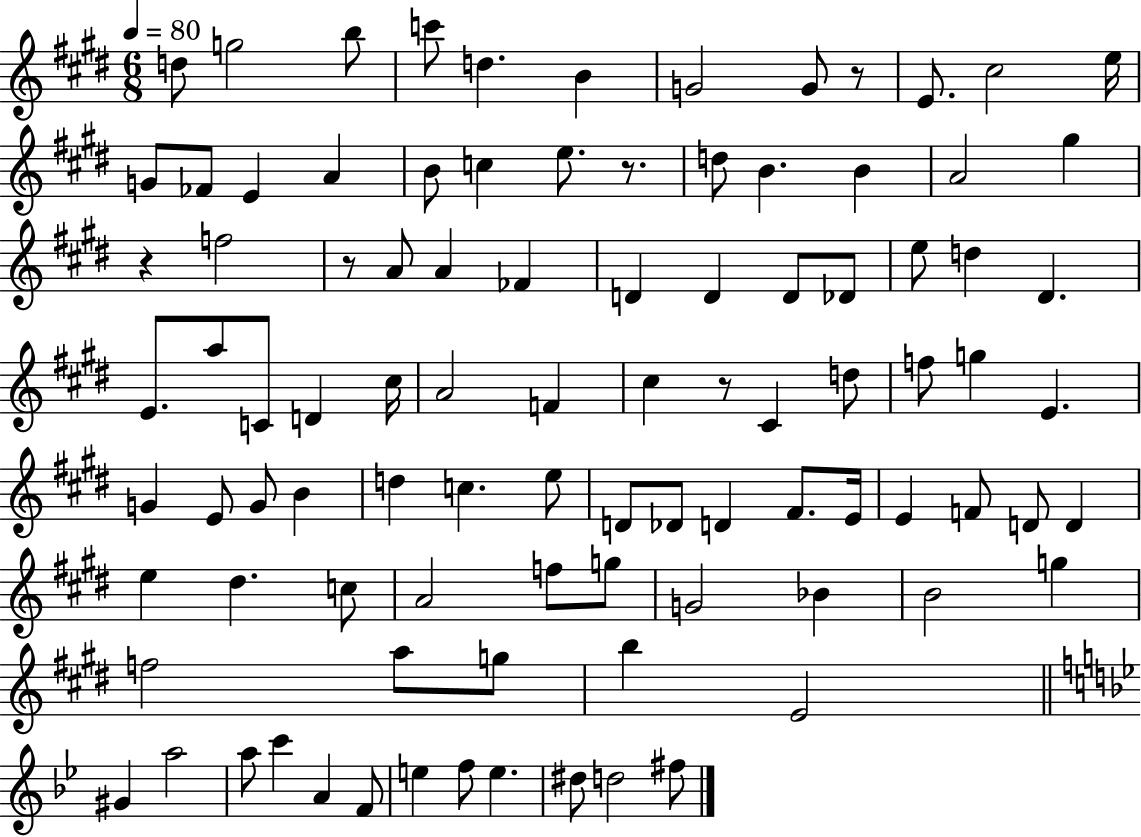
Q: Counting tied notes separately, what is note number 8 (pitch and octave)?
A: G4